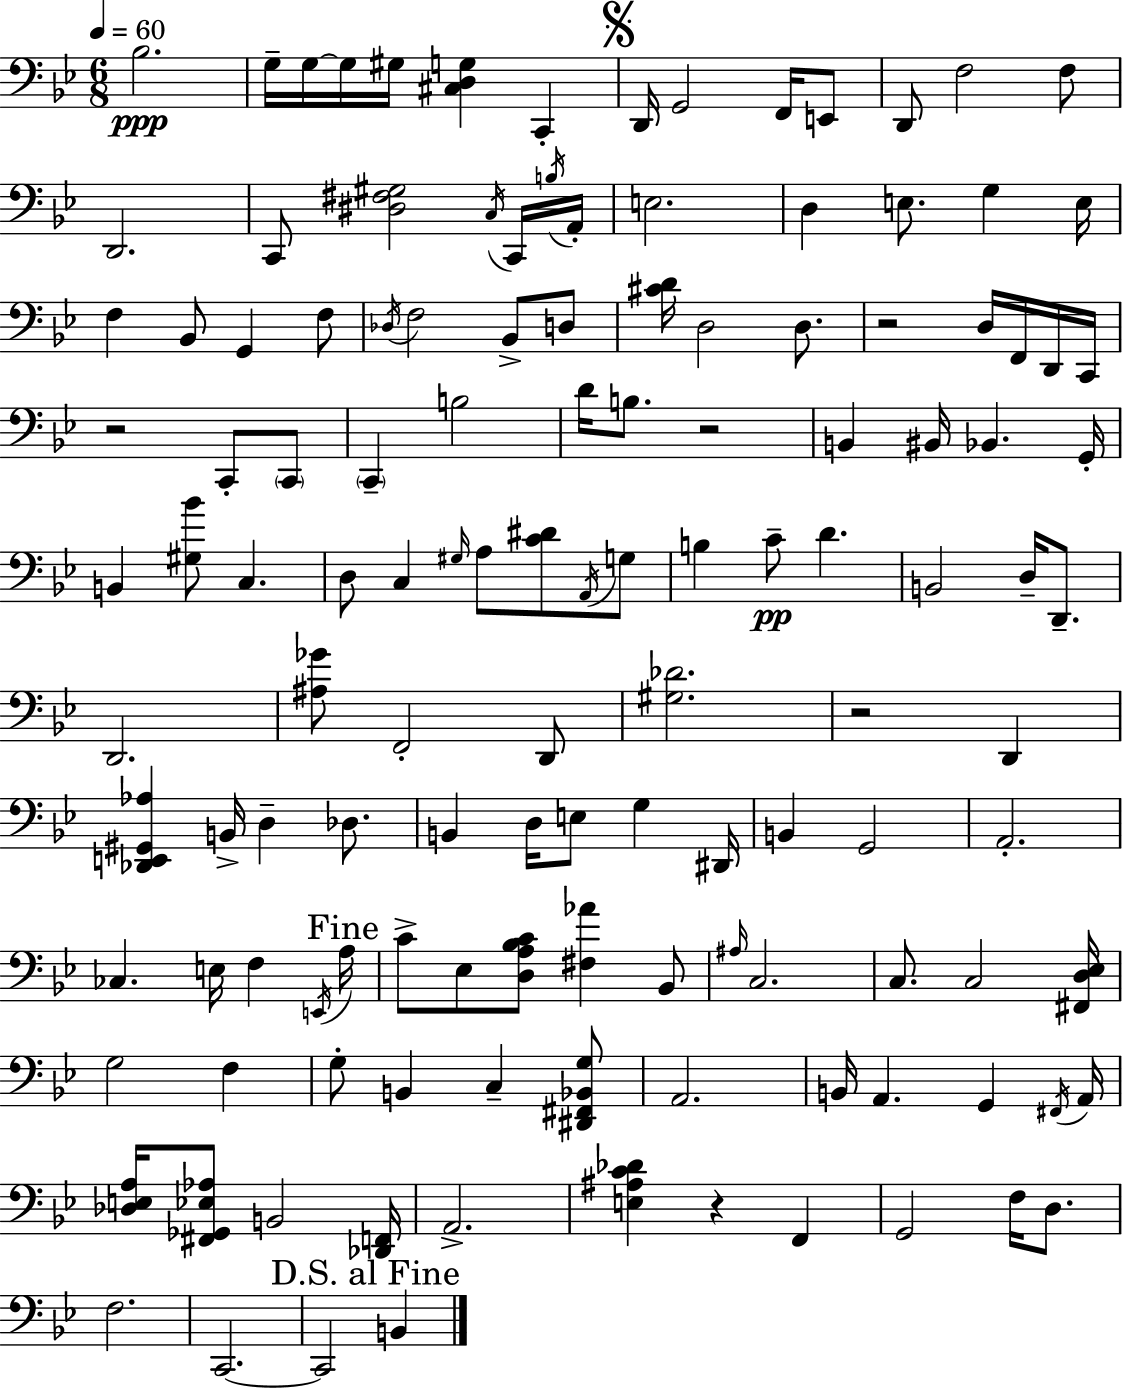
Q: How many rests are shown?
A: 5